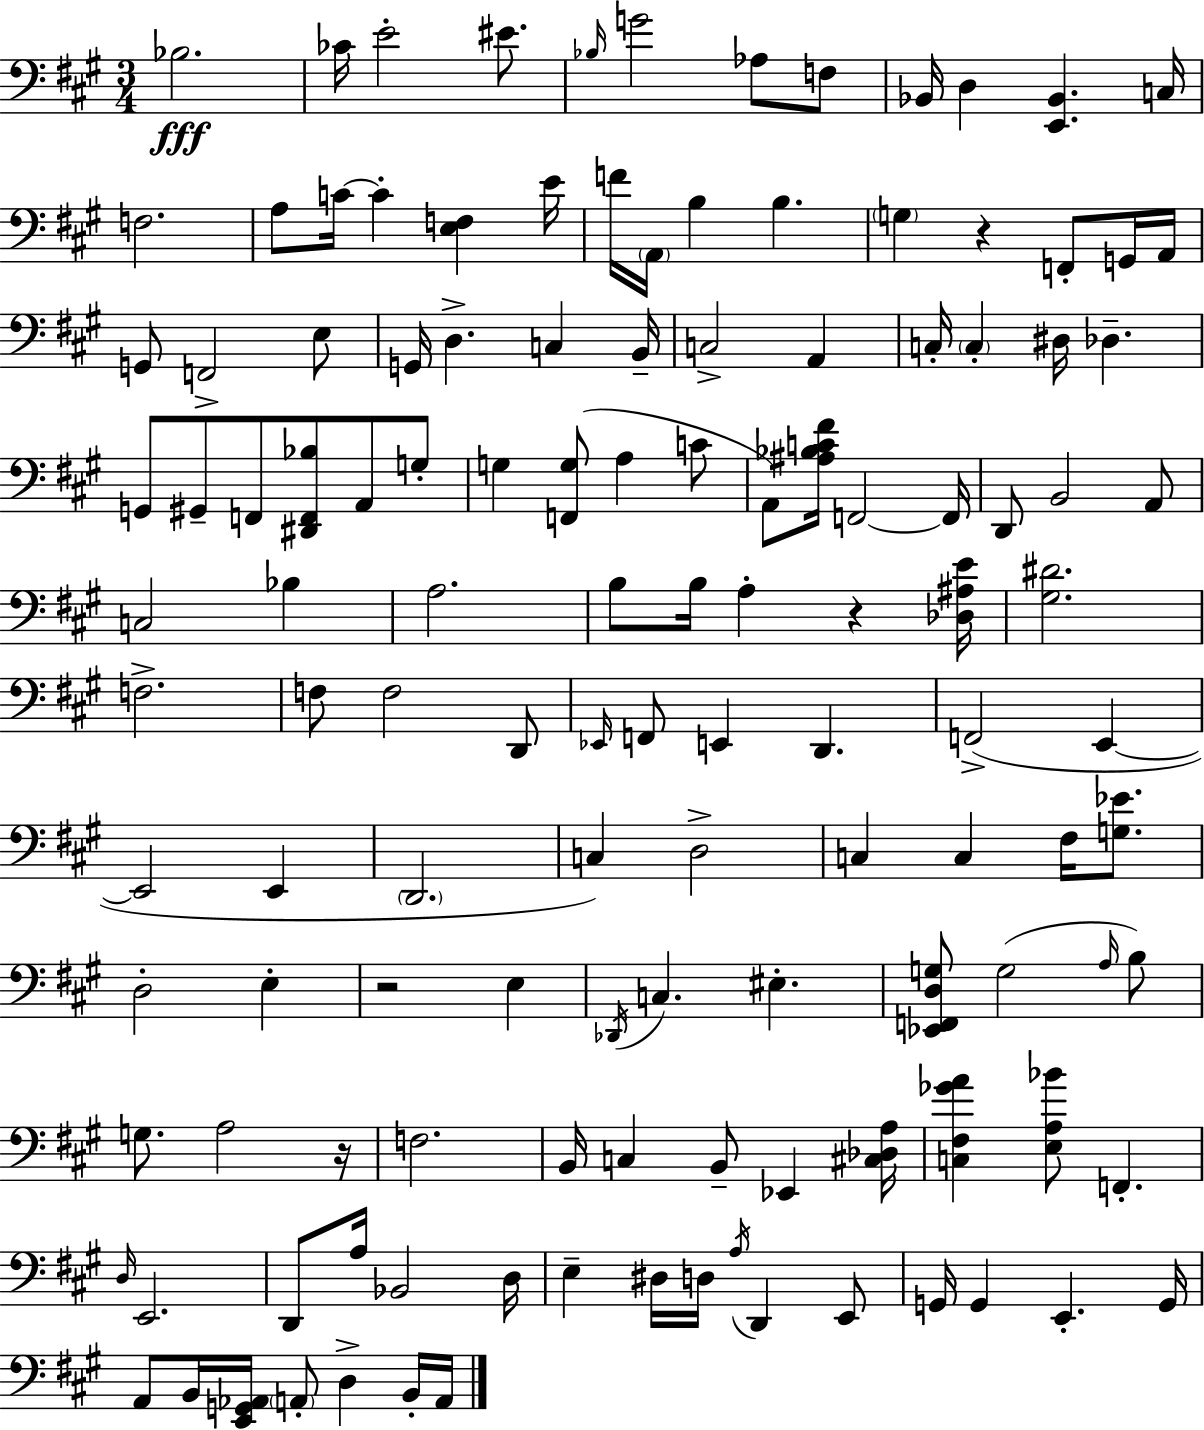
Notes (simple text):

Bb3/h. Cb4/s E4/h E#4/e. {Bb3/s} G4/h Ab3/e F3/e Bb2/s D3/q [E2,Bb2]/q. C3/s F3/h. A3/e C4/s C4/q [E3,F3]/q E4/s F4/s A2/s B3/q B3/q. G3/q R/q F2/e G2/s A2/s G2/e F2/h E3/e G2/s D3/q. C3/q B2/s C3/h A2/q C3/s C3/q D#3/s Db3/q. G2/e G#2/e F2/e [D#2,F2,Bb3]/e A2/e G3/e G3/q [F2,G3]/e A3/q C4/e A2/e [A#3,Bb3,C4,F#4]/s F2/h F2/s D2/e B2/h A2/e C3/h Bb3/q A3/h. B3/e B3/s A3/q R/q [Db3,A#3,E4]/s [G#3,D#4]/h. F3/h. F3/e F3/h D2/e {Eb2/s} F2/e E2/q D2/q. F2/h E2/q E2/h E2/q D2/h. C3/q D3/h C3/q C3/q F#3/s [G3,Eb4]/e. D3/h E3/q R/h E3/q {Db2/s} C3/q. E#3/q. [Eb2,F2,D3,G3]/e G3/h {A3/s} B3/e G3/e. A3/h R/s F3/h. B2/s C3/q B2/e Eb2/q [C#3,Db3,A3]/s [C3,F#3,Gb4,A4]/q [E3,A3,Bb4]/e F2/q. {D3/s} E2/h. D2/e A3/s Bb2/h D3/s E3/q D#3/s D3/s {A3/s} D2/q E2/e G2/s G2/q E2/q. G2/s A2/e B2/s [E2,G2,Ab2]/s A2/e D3/q B2/s A2/s